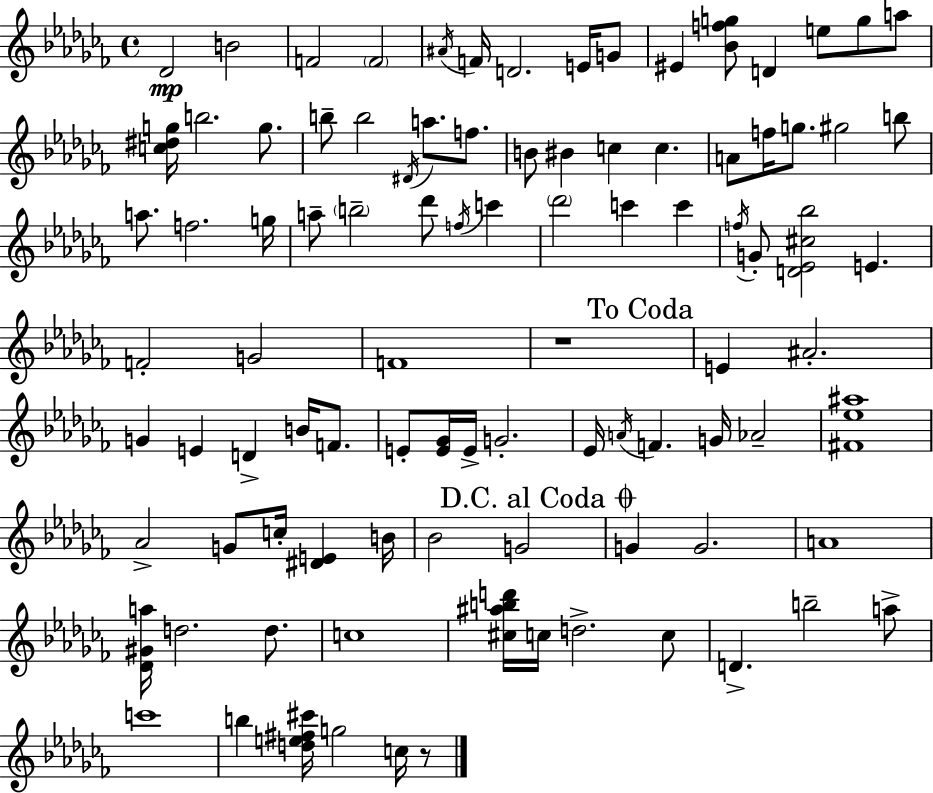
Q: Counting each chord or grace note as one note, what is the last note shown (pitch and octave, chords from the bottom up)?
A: C5